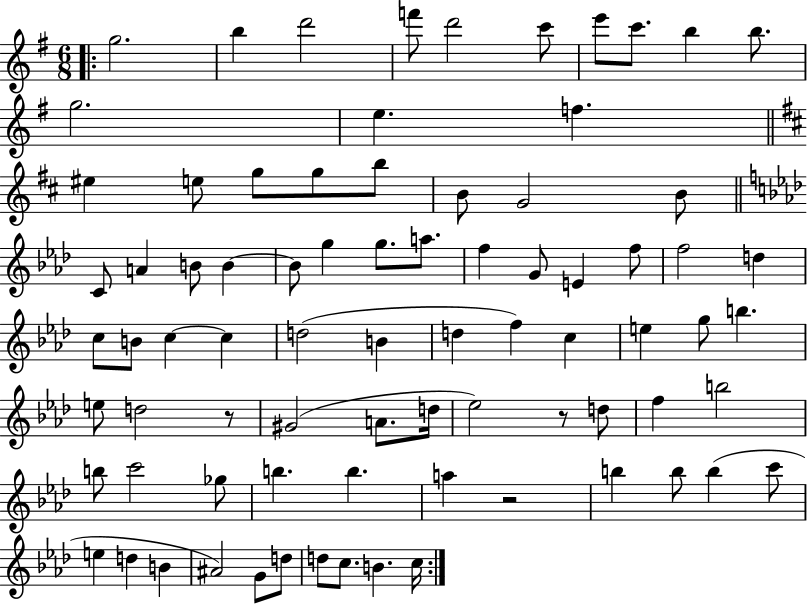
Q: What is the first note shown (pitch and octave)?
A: G5